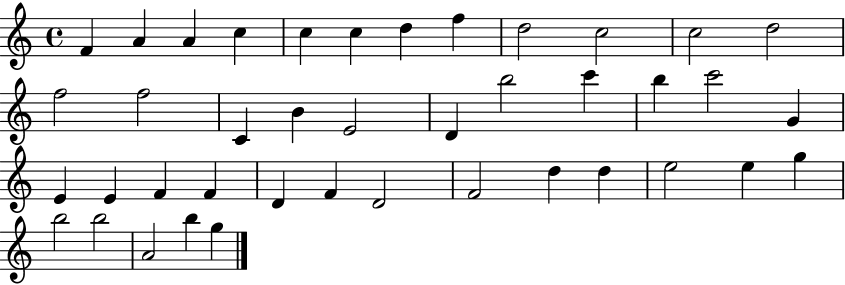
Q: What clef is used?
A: treble